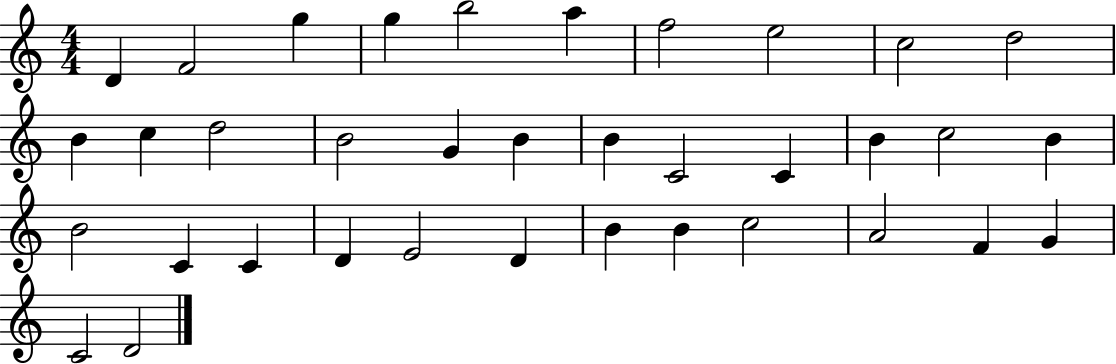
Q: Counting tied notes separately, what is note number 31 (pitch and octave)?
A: C5